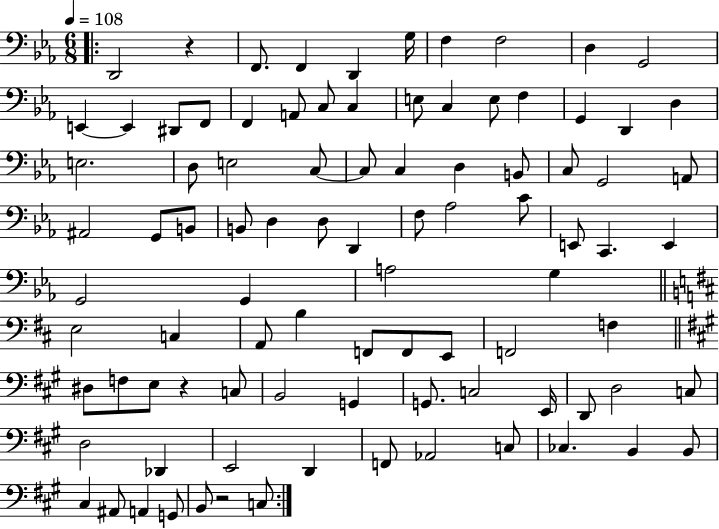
{
  \clef bass
  \numericTimeSignature
  \time 6/8
  \key ees \major
  \tempo 4 = 108
  \repeat volta 2 { \bar ".|:" d,2 r4 | f,8. f,4 d,4 g16 | f4 f2 | d4 g,2 | \break e,4~ e,4 dis,8 f,8 | f,4 a,8 c8 c4 | e8 c4 e8 f4 | g,4 d,4 d4 | \break e2. | d8 e2 c8~ | c8 c4 d4 b,8 | c8 g,2 a,8 | \break ais,2 g,8 b,8 | b,8 d4 d8 d,4 | f8 aes2 c'8 | e,8 c,4. e,4 | \break g,2 g,4 | a2 g4 | \bar "||" \break \key d \major e2 c4 | a,8 b4 f,8 f,8 e,8 | f,2 f4 | \bar "||" \break \key a \major dis8 f8 e8 r4 c8 | b,2 g,4 | g,8. c2 e,16 | d,8 d2 c8 | \break d2 des,4 | e,2 d,4 | f,8 aes,2 c8 | ces4. b,4 b,8 | \break cis4 ais,8 a,4 g,8 | b,8 r2 c8 | }
}